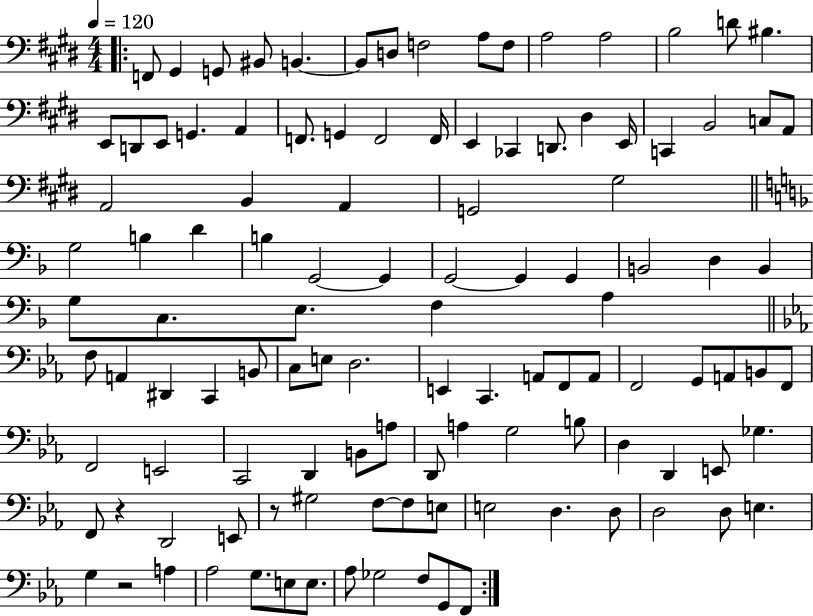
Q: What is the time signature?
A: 4/4